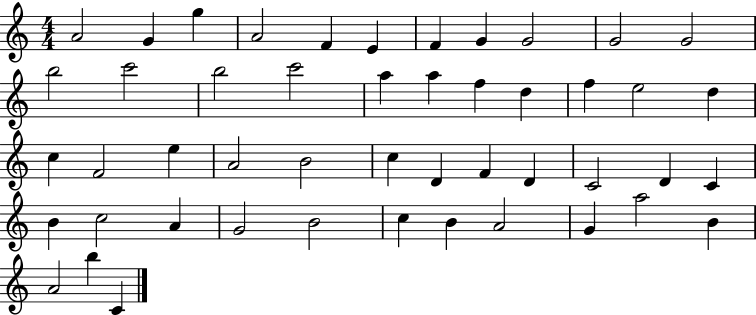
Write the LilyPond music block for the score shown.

{
  \clef treble
  \numericTimeSignature
  \time 4/4
  \key c \major
  a'2 g'4 g''4 | a'2 f'4 e'4 | f'4 g'4 g'2 | g'2 g'2 | \break b''2 c'''2 | b''2 c'''2 | a''4 a''4 f''4 d''4 | f''4 e''2 d''4 | \break c''4 f'2 e''4 | a'2 b'2 | c''4 d'4 f'4 d'4 | c'2 d'4 c'4 | \break b'4 c''2 a'4 | g'2 b'2 | c''4 b'4 a'2 | g'4 a''2 b'4 | \break a'2 b''4 c'4 | \bar "|."
}